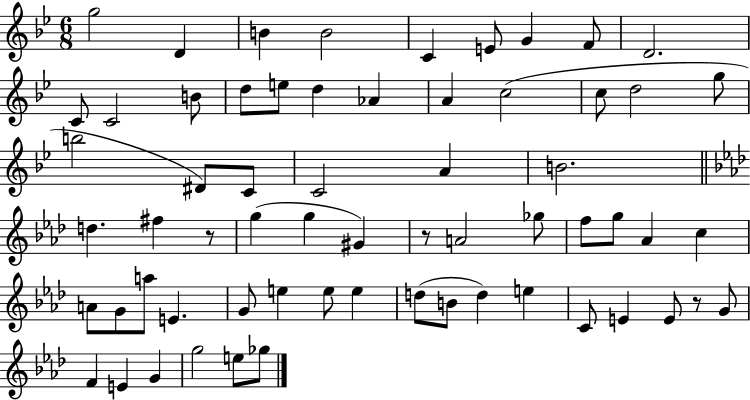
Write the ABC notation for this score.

X:1
T:
M:6/8
L:1/8
K:Bb
g4 D2 | =B2 =B4 | C2 =E G2 F | D6 |
C C4 =B | d =e d2 _A2 | A2 (c4 | c d4 g |
=b4 ^D) C | C4 A2 | =B6 ||
K:Ab
=d3 ^f2 z | (g2 g2 ^G2) | z =A4 _g | f g A2 c2 |
=A G =a =E3 | G =e2 =e =e2 | (=d =B =d2) =e2 | C =E2 =E z G |
F2 =E2 G2 | g4 =e _g |]